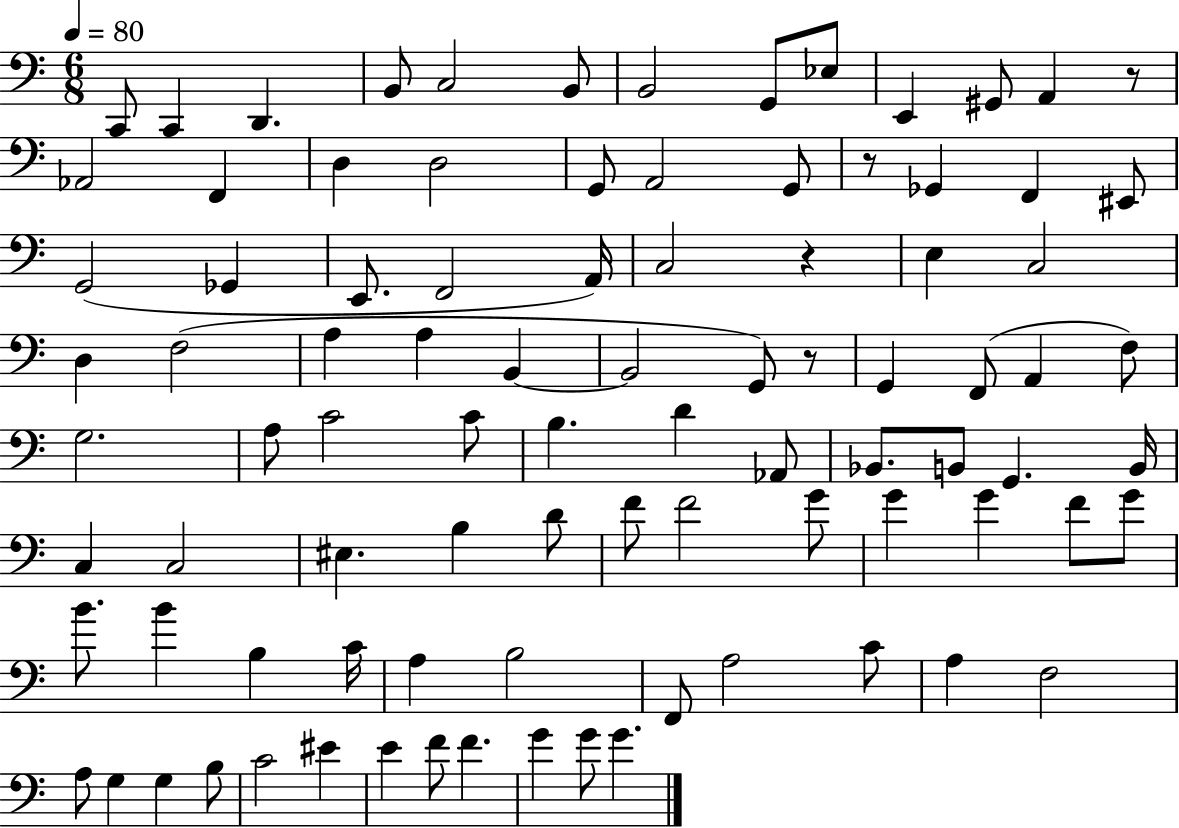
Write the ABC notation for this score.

X:1
T:
M:6/8
L:1/8
Q:1/4=80
K:C clef=bass
C,, C,,2 D,,3 | B,, C,4 B,, | B,,4 G,, _E, | E,,2 ^G,, A,,2 z |
_A,,4 F,,2 | D,2 D,4 | G,, A,,4 G,, | z _G,,2 F,,2 ^E,, |
(G,,4 _G,,2 | E,,3/2 F,,4 A,,/2) | C,4 z2 | E,2 C,4 |
D,2 (F,4 | A,2 A,2 B,,2- | B,,4 G,,) z | G,,2 (F,, A,,2 F,) |
G,6 | A, C4 C | B,3 D2 _A,, | _B,,3/2 =B,, G,,3 =B,,/2 |
C,2 C,4 | ^E,3 B,2 D | F F4 G | G2 G2 F G |
B3/2 B2 B,2 C/2 | A,2 B,4 | F,, A,4 C | A,2 F,4 |
A, G,2 G,2 B, | C4 ^E2 | E2 F F3 | G2 G G3 |]